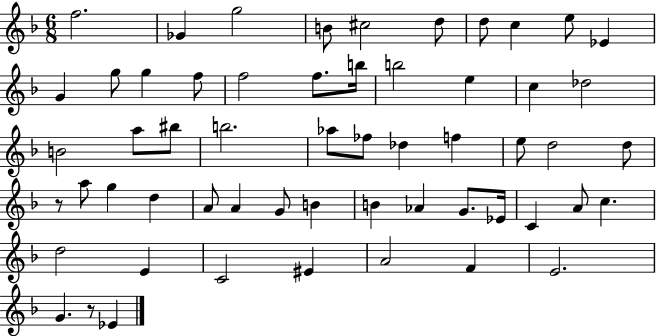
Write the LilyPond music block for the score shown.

{
  \clef treble
  \numericTimeSignature
  \time 6/8
  \key f \major
  f''2. | ges'4 g''2 | b'8 cis''2 d''8 | d''8 c''4 e''8 ees'4 | \break g'4 g''8 g''4 f''8 | f''2 f''8. b''16 | b''2 e''4 | c''4 des''2 | \break b'2 a''8 bis''8 | b''2. | aes''8 fes''8 des''4 f''4 | e''8 d''2 d''8 | \break r8 a''8 g''4 d''4 | a'8 a'4 g'8 b'4 | b'4 aes'4 g'8. ees'16 | c'4 a'8 c''4. | \break d''2 e'4 | c'2 eis'4 | a'2 f'4 | e'2. | \break g'4. r8 ees'4 | \bar "|."
}